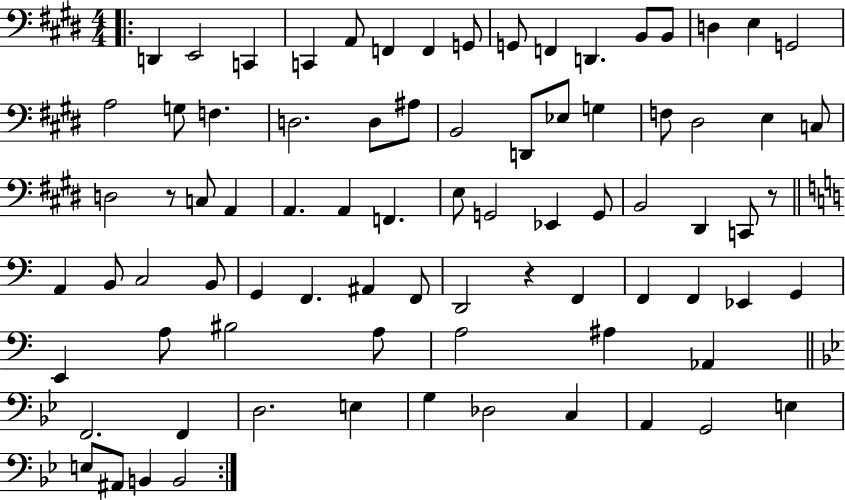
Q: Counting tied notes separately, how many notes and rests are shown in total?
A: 81